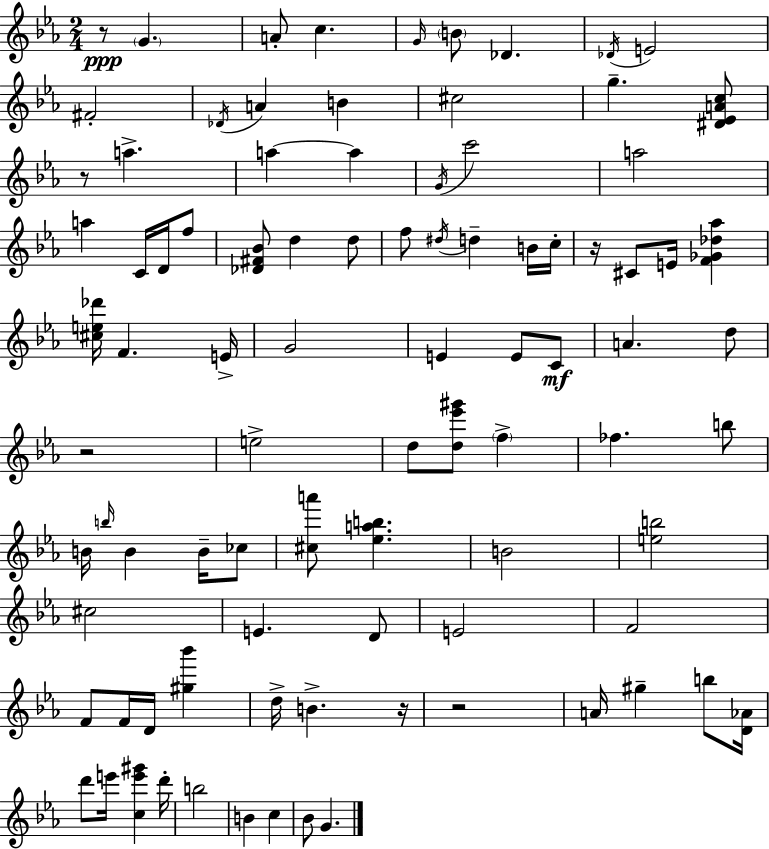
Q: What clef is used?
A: treble